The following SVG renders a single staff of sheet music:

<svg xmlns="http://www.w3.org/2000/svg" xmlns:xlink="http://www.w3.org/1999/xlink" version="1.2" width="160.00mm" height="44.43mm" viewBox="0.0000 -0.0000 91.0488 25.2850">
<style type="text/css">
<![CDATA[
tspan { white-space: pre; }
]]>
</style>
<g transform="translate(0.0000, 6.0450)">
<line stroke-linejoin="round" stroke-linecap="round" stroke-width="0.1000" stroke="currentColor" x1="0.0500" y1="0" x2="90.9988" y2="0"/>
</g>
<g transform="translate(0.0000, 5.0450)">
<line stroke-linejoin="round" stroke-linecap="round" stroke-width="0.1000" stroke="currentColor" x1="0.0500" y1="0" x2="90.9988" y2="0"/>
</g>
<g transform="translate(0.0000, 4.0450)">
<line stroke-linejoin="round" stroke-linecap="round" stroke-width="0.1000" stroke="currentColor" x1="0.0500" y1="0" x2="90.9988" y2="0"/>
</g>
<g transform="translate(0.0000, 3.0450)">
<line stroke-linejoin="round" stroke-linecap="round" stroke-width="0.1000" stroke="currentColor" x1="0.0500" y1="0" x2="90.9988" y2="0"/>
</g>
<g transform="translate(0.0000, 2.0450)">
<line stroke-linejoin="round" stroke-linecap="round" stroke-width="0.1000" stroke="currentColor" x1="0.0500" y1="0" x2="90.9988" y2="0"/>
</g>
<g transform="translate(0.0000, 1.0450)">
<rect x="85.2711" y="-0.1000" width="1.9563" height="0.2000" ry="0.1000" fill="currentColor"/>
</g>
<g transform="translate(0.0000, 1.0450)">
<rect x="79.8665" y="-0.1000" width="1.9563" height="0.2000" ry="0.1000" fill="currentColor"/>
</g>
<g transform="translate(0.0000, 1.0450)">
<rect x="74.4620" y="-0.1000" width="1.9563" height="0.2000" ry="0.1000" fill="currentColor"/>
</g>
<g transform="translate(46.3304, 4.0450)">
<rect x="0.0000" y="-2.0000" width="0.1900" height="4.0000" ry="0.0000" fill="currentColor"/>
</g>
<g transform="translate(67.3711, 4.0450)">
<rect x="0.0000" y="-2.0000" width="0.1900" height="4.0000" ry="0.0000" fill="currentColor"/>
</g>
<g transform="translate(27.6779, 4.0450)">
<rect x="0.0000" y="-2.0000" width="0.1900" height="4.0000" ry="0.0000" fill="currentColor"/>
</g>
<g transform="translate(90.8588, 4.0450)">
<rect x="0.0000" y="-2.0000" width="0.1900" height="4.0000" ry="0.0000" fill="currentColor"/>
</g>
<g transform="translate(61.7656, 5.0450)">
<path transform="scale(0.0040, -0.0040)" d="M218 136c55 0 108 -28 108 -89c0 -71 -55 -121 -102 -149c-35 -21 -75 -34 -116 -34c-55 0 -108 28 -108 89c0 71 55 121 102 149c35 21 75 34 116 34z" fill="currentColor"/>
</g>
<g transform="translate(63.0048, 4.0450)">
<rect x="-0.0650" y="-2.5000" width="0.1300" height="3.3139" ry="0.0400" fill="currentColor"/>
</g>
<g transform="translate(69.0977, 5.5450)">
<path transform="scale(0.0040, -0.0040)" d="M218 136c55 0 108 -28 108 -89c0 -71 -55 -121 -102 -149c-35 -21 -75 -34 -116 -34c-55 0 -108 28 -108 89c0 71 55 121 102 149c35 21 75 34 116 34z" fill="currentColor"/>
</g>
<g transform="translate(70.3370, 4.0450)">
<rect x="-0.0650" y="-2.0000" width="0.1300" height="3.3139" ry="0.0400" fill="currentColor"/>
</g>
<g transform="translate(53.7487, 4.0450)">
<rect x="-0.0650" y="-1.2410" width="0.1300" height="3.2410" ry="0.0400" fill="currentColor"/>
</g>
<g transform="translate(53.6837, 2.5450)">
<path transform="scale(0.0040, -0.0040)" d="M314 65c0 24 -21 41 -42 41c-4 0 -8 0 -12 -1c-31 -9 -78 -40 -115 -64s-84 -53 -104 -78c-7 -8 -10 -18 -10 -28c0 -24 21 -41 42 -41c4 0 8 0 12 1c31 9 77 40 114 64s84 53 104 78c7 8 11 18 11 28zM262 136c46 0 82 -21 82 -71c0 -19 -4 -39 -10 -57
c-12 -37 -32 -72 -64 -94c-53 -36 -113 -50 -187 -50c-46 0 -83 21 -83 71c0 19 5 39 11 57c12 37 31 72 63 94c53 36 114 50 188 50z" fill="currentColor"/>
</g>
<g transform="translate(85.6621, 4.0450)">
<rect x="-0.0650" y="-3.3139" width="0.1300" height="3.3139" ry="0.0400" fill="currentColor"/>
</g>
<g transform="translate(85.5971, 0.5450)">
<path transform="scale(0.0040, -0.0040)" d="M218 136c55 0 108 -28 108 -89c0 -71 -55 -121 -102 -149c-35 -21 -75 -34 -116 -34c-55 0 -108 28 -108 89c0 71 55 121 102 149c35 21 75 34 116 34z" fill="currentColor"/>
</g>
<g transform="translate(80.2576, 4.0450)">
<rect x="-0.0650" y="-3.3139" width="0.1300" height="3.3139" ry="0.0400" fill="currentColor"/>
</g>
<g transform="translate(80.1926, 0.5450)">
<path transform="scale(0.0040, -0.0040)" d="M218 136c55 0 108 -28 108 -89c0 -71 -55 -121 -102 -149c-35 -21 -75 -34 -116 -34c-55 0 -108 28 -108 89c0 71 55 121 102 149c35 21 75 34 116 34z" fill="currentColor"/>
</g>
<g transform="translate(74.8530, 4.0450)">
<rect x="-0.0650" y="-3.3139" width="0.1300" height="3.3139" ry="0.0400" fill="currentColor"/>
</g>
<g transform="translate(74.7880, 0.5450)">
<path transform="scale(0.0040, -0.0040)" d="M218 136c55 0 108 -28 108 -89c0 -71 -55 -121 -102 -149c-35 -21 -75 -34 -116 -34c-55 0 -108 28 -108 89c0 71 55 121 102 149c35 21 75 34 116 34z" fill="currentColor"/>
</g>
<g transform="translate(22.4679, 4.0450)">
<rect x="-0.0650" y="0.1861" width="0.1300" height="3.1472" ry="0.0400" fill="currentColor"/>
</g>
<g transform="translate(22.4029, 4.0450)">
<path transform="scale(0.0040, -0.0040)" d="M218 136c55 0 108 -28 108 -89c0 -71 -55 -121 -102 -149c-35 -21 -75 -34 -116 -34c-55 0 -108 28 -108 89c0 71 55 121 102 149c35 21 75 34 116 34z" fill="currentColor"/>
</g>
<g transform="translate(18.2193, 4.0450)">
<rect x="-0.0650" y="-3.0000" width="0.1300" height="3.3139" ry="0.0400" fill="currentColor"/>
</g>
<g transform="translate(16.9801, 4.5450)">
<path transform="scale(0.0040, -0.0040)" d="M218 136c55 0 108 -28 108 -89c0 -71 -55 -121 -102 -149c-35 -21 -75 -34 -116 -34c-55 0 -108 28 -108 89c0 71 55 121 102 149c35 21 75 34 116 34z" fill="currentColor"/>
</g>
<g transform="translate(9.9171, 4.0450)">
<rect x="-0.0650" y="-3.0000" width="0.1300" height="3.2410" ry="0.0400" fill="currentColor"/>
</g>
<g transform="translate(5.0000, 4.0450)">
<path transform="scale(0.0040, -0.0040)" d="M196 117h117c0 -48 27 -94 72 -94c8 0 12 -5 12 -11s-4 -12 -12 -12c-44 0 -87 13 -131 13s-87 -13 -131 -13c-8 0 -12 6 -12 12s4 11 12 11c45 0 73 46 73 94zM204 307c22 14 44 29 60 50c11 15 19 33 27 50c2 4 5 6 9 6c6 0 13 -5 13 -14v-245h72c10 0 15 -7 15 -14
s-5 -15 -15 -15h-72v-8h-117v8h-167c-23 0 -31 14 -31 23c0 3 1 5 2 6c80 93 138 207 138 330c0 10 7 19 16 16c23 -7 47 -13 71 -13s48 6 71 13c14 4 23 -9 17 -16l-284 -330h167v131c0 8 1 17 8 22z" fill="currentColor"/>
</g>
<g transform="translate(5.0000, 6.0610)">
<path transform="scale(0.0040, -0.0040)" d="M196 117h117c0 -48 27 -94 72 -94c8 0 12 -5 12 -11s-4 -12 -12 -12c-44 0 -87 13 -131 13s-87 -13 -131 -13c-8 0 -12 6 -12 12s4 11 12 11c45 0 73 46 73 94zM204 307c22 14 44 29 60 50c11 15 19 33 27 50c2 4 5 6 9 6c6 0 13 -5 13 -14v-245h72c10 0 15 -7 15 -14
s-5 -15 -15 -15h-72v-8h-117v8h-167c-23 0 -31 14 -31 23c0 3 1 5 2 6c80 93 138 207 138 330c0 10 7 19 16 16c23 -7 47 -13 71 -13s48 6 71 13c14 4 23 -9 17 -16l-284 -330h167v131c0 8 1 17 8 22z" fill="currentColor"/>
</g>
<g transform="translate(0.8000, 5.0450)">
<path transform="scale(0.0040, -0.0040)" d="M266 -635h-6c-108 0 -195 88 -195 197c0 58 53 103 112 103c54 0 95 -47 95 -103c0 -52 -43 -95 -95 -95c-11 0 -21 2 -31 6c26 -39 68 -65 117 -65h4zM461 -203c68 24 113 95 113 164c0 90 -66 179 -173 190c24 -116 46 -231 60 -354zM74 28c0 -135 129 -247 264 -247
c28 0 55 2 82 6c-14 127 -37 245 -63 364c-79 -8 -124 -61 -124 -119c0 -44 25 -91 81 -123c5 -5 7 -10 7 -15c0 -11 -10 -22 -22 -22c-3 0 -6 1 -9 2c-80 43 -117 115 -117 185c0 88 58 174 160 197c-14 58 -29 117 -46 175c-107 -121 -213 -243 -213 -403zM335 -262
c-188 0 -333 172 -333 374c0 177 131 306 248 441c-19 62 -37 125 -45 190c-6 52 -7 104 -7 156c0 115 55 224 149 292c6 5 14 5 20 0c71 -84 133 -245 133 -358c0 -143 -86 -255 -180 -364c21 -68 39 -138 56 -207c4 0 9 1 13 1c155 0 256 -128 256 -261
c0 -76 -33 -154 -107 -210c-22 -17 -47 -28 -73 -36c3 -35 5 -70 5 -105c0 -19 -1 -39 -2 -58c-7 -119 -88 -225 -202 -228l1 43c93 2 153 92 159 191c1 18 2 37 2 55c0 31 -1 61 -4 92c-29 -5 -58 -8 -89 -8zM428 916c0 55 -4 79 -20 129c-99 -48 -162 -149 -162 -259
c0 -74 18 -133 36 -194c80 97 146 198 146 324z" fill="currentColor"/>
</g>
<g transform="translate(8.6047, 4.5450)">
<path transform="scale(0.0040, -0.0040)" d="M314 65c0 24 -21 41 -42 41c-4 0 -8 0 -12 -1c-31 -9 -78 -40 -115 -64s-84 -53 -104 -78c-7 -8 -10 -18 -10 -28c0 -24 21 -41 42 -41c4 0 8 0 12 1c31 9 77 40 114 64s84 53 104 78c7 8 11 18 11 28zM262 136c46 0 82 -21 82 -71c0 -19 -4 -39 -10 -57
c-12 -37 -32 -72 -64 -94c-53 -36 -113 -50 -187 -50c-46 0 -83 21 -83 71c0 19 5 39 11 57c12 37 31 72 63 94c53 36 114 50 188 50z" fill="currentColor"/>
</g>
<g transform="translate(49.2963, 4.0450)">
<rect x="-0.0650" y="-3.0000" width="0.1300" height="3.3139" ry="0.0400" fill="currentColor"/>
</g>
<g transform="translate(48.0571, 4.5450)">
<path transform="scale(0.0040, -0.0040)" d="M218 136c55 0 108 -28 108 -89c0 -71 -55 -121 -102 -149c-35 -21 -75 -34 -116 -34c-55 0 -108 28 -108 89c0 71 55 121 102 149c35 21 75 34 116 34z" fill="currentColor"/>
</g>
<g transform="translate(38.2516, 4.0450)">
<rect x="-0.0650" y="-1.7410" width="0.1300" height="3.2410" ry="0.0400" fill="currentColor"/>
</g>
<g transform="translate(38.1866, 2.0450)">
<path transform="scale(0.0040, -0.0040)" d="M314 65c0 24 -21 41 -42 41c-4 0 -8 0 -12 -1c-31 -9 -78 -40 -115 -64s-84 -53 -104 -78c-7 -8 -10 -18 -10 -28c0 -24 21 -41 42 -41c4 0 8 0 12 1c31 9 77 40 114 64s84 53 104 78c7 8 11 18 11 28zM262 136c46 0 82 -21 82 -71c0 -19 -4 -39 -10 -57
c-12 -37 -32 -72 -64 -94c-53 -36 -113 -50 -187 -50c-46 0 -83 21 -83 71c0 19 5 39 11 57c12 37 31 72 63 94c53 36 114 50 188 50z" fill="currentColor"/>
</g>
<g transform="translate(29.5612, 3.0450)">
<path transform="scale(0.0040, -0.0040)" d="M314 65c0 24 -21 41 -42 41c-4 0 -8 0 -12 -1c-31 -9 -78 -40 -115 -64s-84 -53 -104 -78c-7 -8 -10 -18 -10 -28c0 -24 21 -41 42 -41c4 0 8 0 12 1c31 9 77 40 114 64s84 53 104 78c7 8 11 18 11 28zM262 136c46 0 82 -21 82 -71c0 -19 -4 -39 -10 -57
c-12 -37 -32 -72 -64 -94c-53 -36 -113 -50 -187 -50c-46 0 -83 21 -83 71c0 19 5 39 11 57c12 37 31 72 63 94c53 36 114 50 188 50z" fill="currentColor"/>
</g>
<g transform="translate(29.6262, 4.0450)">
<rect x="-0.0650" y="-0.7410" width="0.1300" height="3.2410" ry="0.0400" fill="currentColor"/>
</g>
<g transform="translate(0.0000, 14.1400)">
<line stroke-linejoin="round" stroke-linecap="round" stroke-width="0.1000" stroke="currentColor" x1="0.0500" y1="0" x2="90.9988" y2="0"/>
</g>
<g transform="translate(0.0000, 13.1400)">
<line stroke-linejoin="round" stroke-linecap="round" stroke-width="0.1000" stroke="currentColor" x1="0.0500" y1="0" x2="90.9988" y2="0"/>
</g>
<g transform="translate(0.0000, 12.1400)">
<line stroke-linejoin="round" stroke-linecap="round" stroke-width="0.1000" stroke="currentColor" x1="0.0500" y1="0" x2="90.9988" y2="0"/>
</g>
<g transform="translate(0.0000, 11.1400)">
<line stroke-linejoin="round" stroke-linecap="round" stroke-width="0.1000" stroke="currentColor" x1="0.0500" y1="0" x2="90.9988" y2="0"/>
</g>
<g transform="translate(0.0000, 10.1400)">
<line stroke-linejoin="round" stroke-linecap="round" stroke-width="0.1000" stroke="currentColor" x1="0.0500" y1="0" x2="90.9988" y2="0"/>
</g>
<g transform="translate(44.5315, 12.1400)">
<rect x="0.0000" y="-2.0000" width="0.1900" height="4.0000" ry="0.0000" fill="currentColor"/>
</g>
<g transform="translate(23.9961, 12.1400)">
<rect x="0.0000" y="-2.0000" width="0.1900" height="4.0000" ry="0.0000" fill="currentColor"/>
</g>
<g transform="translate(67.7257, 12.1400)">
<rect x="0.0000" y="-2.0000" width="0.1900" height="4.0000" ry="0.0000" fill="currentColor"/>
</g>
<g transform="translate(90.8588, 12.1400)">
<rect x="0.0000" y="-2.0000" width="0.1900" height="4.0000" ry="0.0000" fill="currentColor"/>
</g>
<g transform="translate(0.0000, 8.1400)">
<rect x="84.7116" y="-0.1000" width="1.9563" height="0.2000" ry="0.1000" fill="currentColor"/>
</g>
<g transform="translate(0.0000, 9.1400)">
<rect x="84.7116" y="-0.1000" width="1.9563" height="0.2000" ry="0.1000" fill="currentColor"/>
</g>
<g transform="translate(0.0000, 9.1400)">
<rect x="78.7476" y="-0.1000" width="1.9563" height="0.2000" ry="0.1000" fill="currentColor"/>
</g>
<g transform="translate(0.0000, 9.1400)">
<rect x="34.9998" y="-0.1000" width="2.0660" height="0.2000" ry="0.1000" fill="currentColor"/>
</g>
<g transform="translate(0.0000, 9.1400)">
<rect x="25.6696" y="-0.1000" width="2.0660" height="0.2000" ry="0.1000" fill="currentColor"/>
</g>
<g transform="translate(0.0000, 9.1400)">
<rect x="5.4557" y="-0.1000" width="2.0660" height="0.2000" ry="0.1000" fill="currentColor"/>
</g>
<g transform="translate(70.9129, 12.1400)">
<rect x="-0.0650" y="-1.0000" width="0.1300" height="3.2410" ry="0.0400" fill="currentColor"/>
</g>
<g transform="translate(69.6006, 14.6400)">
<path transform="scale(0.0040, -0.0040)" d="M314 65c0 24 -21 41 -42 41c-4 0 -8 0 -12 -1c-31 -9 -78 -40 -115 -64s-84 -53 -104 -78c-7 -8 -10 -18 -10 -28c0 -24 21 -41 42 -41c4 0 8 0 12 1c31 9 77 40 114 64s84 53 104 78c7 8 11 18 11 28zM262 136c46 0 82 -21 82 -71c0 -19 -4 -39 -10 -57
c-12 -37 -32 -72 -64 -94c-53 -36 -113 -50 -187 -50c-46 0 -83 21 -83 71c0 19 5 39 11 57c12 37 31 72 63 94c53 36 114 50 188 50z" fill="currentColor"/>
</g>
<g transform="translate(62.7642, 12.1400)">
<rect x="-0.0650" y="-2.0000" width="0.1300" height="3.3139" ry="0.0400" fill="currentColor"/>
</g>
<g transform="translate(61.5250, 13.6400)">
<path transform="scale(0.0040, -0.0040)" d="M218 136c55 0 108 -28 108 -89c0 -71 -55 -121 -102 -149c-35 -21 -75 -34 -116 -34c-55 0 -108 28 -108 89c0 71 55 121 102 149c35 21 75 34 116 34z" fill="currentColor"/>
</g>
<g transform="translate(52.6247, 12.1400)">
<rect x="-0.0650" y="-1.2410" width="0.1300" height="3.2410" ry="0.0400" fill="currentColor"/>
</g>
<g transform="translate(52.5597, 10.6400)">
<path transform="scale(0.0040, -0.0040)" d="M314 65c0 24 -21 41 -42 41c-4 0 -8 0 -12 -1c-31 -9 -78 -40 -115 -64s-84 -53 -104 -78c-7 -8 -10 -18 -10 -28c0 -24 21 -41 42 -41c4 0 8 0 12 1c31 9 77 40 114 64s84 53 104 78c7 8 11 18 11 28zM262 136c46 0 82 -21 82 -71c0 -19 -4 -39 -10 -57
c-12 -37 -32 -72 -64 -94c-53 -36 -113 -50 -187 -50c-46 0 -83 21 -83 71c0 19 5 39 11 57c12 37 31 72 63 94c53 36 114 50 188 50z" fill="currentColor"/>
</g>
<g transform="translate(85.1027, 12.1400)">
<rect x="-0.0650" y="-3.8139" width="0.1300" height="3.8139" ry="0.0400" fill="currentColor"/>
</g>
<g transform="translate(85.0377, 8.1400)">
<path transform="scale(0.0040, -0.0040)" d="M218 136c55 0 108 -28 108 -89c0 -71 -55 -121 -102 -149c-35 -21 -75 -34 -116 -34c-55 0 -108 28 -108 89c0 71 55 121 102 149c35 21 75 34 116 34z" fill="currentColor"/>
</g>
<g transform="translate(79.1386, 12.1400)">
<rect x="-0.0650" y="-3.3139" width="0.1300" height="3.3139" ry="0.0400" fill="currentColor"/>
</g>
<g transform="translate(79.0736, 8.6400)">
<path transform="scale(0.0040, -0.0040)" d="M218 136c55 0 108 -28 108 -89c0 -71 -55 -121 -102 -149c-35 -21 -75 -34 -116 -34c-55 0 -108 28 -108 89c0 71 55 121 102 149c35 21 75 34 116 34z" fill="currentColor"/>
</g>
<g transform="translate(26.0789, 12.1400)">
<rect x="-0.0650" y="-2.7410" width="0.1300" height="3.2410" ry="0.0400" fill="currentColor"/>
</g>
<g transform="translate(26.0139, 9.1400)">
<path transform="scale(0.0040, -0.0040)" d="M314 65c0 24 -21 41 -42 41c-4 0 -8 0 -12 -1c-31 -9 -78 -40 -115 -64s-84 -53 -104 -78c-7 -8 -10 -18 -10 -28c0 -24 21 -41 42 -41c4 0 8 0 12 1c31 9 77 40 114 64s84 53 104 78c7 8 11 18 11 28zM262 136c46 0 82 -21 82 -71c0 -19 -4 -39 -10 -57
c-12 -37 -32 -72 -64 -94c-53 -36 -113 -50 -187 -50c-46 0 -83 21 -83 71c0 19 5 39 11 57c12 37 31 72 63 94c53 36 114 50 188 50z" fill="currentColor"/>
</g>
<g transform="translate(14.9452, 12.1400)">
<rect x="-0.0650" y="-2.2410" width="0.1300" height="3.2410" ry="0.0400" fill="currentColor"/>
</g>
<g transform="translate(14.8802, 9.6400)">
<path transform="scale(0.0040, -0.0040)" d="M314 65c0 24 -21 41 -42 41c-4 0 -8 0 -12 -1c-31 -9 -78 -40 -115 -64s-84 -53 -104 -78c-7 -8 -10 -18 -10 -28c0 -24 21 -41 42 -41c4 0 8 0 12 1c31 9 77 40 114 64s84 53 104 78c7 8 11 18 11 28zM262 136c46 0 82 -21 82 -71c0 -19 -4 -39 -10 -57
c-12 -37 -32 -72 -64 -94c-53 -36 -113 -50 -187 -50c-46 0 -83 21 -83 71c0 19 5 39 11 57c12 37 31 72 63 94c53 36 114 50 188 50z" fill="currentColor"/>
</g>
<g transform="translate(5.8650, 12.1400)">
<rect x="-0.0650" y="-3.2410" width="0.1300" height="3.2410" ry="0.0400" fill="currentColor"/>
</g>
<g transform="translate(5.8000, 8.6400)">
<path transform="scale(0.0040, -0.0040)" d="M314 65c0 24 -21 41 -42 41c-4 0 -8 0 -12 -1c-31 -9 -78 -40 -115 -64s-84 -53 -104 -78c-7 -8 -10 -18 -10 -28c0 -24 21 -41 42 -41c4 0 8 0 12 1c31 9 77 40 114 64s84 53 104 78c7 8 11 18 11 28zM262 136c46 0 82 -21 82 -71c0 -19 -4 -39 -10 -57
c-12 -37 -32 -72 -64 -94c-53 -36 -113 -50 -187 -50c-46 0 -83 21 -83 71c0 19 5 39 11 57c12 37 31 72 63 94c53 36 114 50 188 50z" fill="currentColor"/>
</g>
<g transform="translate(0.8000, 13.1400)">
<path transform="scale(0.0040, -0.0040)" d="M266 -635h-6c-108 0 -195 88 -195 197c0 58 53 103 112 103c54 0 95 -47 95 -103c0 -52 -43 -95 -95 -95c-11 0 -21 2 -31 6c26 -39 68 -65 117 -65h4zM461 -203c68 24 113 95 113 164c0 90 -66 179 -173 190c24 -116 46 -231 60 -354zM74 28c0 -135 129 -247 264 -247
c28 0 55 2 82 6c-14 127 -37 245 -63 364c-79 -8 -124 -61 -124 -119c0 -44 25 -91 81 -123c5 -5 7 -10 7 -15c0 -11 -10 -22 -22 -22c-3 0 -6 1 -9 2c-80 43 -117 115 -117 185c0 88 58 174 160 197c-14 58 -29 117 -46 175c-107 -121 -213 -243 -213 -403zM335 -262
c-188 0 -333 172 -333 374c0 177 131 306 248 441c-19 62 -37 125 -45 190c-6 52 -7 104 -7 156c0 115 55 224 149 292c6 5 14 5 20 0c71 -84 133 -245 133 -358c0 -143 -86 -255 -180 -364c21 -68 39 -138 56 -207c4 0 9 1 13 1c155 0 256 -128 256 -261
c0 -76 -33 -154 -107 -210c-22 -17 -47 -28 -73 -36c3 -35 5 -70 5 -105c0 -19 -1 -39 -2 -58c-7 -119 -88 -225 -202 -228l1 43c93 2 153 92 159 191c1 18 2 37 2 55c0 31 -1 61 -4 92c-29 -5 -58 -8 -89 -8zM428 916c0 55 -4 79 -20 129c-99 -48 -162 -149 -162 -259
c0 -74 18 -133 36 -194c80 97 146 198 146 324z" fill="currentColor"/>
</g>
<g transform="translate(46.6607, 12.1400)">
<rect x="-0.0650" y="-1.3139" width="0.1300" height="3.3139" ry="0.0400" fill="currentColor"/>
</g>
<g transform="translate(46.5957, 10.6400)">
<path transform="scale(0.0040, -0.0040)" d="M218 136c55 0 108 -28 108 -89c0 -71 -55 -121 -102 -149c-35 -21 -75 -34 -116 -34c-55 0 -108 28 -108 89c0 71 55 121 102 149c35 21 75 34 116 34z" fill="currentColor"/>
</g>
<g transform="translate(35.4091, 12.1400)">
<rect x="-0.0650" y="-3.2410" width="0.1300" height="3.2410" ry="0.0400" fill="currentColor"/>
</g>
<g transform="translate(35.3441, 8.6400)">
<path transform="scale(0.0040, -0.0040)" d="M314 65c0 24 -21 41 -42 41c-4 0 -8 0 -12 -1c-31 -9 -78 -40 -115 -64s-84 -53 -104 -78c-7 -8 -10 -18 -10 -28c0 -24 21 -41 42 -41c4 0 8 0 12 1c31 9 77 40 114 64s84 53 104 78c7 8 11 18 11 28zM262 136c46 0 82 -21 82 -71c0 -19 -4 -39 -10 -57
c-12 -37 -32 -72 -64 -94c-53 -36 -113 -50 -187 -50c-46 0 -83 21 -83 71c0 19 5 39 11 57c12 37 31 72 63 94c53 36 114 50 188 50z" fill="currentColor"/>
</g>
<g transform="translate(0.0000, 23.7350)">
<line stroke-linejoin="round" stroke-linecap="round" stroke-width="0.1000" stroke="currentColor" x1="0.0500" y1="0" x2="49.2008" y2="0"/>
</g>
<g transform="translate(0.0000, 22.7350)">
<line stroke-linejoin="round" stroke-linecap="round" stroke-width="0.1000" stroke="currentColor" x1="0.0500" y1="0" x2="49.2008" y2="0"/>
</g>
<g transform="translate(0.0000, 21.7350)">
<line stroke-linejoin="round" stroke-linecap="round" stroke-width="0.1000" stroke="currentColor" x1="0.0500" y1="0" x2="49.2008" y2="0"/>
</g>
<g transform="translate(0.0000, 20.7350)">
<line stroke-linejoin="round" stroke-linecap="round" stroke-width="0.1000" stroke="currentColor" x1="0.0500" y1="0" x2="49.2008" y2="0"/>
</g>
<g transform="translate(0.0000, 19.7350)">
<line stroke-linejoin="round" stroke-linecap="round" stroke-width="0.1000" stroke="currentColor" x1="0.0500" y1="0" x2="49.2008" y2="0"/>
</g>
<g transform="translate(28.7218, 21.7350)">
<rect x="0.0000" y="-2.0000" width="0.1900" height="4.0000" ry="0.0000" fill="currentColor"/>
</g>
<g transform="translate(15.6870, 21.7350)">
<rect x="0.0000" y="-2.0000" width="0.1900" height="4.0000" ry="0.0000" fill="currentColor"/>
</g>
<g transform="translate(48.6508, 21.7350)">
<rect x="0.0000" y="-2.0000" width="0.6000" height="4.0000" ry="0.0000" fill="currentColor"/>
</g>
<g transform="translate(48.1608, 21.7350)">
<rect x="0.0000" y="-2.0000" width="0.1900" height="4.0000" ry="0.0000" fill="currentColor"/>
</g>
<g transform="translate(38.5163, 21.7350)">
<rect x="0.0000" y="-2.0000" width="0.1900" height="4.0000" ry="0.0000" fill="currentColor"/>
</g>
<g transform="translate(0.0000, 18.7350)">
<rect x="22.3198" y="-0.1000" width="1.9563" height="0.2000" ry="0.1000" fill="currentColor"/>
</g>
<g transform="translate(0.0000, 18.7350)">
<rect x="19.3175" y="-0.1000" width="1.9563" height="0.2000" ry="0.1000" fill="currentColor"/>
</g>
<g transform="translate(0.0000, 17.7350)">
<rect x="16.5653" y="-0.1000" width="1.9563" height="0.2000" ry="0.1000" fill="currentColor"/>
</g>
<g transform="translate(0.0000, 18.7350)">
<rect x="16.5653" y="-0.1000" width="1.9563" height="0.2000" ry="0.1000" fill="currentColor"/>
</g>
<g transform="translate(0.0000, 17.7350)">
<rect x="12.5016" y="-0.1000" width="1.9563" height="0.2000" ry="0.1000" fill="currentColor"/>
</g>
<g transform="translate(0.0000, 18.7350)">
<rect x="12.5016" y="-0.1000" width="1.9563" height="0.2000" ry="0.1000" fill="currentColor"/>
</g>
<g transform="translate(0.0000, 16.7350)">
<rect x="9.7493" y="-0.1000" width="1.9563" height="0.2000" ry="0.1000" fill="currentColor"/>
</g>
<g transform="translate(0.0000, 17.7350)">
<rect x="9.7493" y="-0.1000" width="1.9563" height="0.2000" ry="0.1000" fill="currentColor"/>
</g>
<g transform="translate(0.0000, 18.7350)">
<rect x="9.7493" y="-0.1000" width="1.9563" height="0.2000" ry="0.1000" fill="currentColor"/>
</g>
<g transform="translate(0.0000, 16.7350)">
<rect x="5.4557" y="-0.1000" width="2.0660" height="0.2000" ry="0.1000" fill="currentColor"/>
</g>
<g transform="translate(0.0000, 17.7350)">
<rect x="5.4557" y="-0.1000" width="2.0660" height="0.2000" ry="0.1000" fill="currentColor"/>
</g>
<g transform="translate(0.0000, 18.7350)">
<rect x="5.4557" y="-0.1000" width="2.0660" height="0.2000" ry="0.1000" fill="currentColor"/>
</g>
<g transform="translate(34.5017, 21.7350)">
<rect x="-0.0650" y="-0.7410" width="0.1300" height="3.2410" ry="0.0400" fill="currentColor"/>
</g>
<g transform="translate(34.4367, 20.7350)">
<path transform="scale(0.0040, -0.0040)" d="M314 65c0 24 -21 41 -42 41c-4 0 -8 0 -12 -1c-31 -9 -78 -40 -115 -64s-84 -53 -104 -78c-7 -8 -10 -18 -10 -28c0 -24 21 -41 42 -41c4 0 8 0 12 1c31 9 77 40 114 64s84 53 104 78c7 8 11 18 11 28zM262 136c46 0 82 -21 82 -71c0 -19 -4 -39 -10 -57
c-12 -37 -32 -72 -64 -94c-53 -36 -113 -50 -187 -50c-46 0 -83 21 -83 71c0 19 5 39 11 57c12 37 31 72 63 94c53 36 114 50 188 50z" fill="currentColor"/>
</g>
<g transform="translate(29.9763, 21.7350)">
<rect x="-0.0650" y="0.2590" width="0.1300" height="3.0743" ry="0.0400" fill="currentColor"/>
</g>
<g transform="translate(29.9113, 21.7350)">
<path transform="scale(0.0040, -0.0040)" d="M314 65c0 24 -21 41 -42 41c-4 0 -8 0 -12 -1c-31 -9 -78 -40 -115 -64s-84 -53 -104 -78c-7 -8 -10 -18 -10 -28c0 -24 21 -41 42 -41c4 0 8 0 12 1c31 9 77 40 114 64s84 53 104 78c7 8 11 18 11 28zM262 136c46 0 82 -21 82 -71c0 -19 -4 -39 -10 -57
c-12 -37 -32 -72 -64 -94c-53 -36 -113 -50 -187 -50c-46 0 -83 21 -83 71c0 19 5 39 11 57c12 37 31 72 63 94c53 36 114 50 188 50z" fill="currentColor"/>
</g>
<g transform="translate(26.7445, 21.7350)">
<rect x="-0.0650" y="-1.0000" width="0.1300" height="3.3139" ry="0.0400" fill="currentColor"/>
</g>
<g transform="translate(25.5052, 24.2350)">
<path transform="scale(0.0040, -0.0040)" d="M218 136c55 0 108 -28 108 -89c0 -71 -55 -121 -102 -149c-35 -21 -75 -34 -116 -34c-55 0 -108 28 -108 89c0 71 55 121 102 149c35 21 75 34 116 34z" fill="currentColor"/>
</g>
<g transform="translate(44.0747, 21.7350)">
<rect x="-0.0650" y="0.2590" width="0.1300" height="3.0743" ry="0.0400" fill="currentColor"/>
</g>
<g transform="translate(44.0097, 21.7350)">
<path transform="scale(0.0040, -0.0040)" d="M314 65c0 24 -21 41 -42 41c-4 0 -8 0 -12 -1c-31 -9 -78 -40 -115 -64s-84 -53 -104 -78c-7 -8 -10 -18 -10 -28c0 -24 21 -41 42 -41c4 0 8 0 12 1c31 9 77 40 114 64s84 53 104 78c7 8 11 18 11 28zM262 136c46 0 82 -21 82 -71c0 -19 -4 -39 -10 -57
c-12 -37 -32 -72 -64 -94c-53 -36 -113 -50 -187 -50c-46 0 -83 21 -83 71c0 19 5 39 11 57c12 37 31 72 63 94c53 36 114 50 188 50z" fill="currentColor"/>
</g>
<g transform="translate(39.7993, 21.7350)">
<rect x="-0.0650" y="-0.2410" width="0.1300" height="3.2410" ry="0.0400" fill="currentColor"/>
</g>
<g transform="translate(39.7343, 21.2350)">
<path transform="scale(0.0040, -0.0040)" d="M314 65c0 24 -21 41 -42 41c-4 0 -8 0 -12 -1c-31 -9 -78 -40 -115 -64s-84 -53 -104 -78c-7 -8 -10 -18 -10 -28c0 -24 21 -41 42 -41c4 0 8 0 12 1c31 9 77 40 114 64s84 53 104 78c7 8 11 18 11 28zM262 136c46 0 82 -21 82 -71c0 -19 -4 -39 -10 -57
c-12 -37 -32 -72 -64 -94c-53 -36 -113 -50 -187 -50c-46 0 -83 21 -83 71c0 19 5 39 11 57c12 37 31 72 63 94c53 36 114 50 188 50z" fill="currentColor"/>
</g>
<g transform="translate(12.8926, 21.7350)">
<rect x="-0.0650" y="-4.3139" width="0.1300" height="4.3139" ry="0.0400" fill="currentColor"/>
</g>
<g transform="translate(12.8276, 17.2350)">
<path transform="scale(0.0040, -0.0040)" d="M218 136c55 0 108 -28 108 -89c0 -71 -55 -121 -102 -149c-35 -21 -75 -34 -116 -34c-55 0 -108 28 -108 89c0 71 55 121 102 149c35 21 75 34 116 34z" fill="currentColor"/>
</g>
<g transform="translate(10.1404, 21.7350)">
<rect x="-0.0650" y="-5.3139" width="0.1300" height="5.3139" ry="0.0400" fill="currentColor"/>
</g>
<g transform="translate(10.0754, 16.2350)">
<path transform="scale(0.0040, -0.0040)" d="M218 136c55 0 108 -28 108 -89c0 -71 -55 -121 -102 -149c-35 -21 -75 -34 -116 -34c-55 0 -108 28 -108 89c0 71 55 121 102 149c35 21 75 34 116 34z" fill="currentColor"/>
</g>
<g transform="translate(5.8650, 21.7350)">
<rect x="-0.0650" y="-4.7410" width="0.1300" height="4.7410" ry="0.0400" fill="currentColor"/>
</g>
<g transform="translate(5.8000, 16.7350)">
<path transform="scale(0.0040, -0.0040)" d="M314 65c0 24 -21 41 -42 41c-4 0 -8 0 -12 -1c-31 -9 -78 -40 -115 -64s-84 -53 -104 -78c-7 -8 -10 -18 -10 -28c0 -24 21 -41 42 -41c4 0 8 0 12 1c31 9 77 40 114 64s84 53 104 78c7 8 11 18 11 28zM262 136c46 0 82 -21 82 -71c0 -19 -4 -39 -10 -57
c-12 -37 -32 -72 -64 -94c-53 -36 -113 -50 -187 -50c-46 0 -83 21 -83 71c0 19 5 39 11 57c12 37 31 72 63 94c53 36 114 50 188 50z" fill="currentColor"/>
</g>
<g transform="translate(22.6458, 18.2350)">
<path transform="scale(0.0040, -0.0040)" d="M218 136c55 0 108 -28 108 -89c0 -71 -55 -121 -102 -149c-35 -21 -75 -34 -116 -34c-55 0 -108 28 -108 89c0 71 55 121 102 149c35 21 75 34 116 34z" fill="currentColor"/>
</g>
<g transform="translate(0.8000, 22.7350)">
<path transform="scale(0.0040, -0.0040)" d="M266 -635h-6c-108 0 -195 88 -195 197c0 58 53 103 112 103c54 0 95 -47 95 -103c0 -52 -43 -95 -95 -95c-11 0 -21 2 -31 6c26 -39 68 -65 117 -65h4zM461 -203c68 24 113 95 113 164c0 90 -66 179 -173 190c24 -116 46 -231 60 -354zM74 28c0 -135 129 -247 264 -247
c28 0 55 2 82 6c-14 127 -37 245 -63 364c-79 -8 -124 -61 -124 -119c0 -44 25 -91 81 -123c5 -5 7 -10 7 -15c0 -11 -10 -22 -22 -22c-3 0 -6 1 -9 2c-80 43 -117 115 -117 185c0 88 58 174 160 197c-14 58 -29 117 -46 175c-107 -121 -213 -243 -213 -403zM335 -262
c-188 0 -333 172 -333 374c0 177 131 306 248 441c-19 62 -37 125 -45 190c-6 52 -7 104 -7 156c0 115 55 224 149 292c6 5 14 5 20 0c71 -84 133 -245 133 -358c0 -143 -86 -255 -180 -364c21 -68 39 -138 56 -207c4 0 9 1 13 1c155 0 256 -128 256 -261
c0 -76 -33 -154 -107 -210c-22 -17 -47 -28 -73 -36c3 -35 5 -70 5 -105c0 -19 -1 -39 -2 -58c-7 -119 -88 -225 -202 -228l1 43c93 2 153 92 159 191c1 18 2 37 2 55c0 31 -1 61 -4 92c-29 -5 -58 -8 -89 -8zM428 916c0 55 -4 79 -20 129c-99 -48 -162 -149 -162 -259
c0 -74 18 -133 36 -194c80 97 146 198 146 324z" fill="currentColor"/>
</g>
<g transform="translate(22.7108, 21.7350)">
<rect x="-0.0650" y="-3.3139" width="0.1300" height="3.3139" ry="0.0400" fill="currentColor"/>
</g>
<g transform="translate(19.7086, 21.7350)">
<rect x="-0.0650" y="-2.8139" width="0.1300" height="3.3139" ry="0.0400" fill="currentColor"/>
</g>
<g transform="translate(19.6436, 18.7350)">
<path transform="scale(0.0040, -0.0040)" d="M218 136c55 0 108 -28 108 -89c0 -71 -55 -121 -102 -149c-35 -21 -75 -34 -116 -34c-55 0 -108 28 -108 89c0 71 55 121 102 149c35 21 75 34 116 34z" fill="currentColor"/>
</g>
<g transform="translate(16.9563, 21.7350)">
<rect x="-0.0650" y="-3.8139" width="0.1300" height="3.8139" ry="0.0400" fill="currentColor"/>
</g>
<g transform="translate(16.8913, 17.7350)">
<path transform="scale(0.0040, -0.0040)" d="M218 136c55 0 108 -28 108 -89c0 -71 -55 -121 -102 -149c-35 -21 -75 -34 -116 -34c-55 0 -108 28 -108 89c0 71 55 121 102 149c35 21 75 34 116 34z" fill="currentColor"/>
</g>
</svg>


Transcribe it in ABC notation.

X:1
T:
M:4/4
L:1/8
K:C
A4 A2 B2 | d4 f4 | A2 e4 G2 | F2 b2 b2 b2 |
b4 g4 | a4 b4 | e2 e4 F2 | D4 b2 c'2 |
e'4 f'2 d'2 | c'2 a2 b2 D2 | B4 d4 | c4 B4 |]